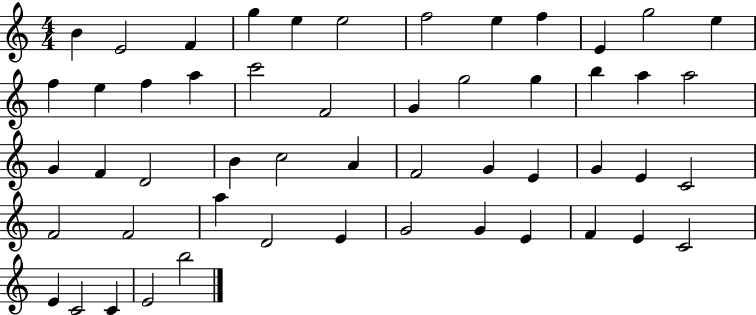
X:1
T:
M:4/4
L:1/8
K:C
B2 E4 F2 | g2 e2 e4 | f4 e2 f2 | E2 g4 e2 |
f2 e2 f2 a2 | c'4 F4 | G2 g4 g2 | b2 a2 a4 |
G2 F2 D4 | B2 c4 A2 | F4 G2 E2 | G2 E2 C4 |
F4 F4 | a2 D4 E2 | G4 G2 E2 | F2 E2 C4 |
E2 C4 C2 | E4 b4 |]